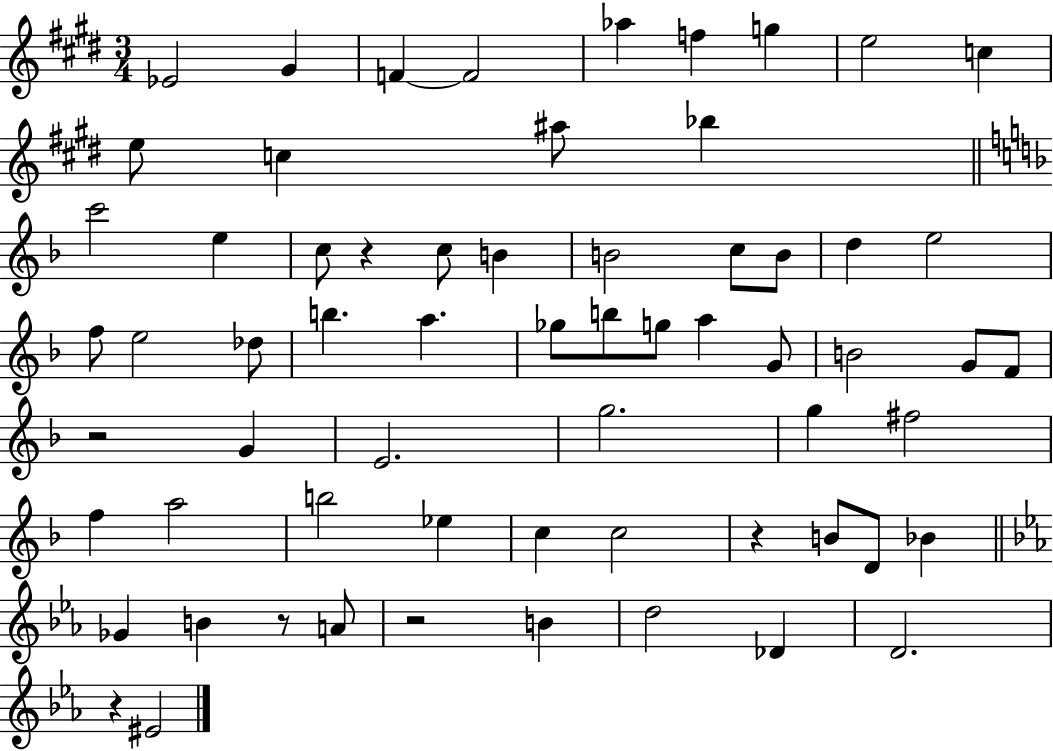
X:1
T:
M:3/4
L:1/8
K:E
_E4 G2 | =F2- =F4 | _a2 =f2 =g2 | e4 =c2 |
e =c2 ^a _b2 ||
K:F
c'4 e2 | c z2 c =B2 | =B4 c =B | d2 e4 |
f e4 _d | =b3 a3 | _g =b =g a2 =G | =B4 G F |
z4 G2 | E6 | g6 | g2 ^f4 |
f2 a4 | =b4 _e2 | c2 c4 | z2 =B D _B2 ||
K:Cm
_G2 =B2 z =A | z4 =B2 | d4 _D2 | D6 |
z2 ^E4 |]